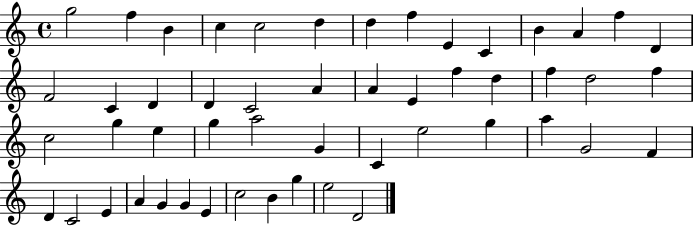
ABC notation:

X:1
T:
M:C
L:1/8
K:C
g4 f2 B2 | c2 c4 d2 | d2 f2 E2 C2 | B2 A2 f2 D2 |
F4 C2 D2 | D2 C4 A2 | A2 E2 f2 d2 | f2 d4 f2 |
c4 g2 e2 | g2 a4 G2 | C2 e4 g2 | a2 G4 F2 |
D2 C4 E2 | A2 G2 G2 E2 | c4 B2 g2 | e4 D4 |]